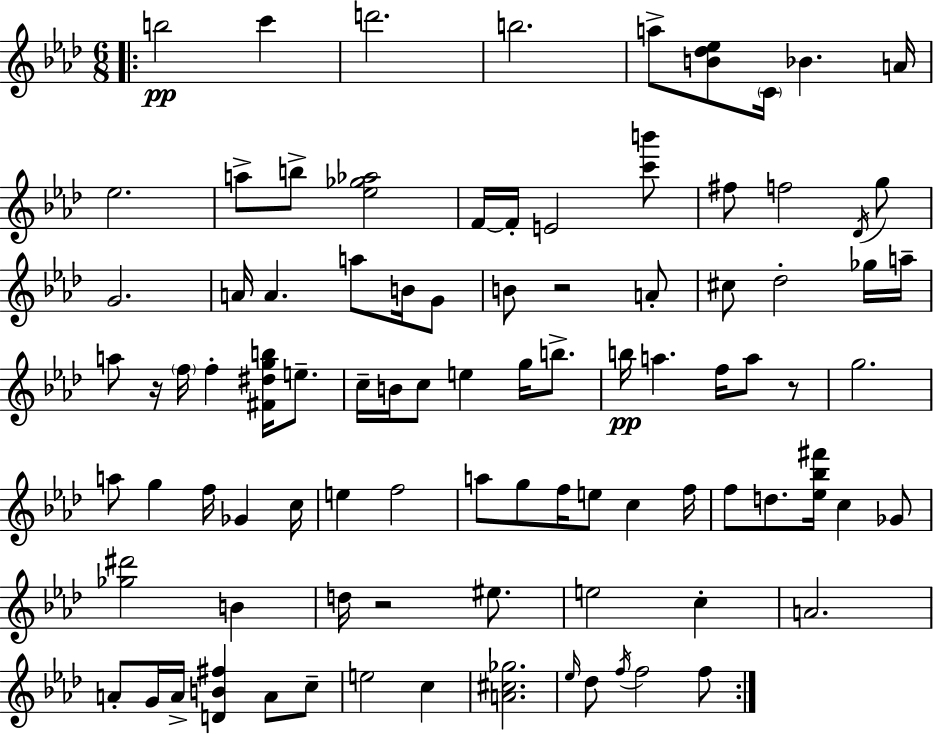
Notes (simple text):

B5/h C6/q D6/h. B5/h. A5/e [B4,Db5,Eb5]/e C4/s Bb4/q. A4/s Eb5/h. A5/e B5/e [Eb5,Gb5,Ab5]/h F4/s F4/s E4/h [C6,B6]/e F#5/e F5/h {Db4/s} G5/e G4/h. A4/s A4/q. A5/e B4/s G4/e B4/e R/h A4/e C#5/e Db5/h Gb5/s A5/s A5/e R/s F5/s F5/q [F#4,D#5,G5,B5]/s E5/e. C5/s B4/s C5/e E5/q G5/s B5/e. B5/s A5/q. F5/s A5/e R/e G5/h. A5/e G5/q F5/s Gb4/q C5/s E5/q F5/h A5/e G5/e F5/s E5/e C5/q F5/s F5/e D5/e. [Eb5,Bb5,F#6]/s C5/q Gb4/e [Gb5,D#6]/h B4/q D5/s R/h E#5/e. E5/h C5/q A4/h. A4/e G4/s A4/s [D4,B4,F#5]/q A4/e C5/e E5/h C5/q [A4,C#5,Gb5]/h. {Eb5/s} Db5/e {F5/s} F5/h F5/e